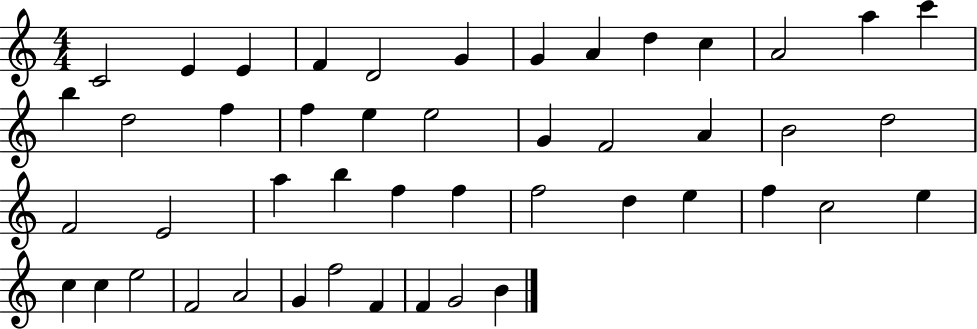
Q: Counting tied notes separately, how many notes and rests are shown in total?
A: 47